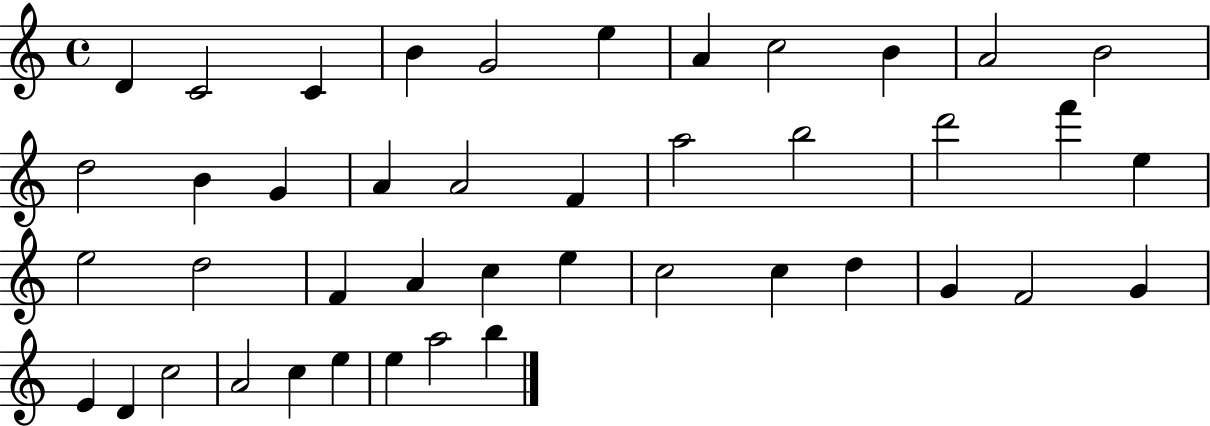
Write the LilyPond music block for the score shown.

{
  \clef treble
  \time 4/4
  \defaultTimeSignature
  \key c \major
  d'4 c'2 c'4 | b'4 g'2 e''4 | a'4 c''2 b'4 | a'2 b'2 | \break d''2 b'4 g'4 | a'4 a'2 f'4 | a''2 b''2 | d'''2 f'''4 e''4 | \break e''2 d''2 | f'4 a'4 c''4 e''4 | c''2 c''4 d''4 | g'4 f'2 g'4 | \break e'4 d'4 c''2 | a'2 c''4 e''4 | e''4 a''2 b''4 | \bar "|."
}